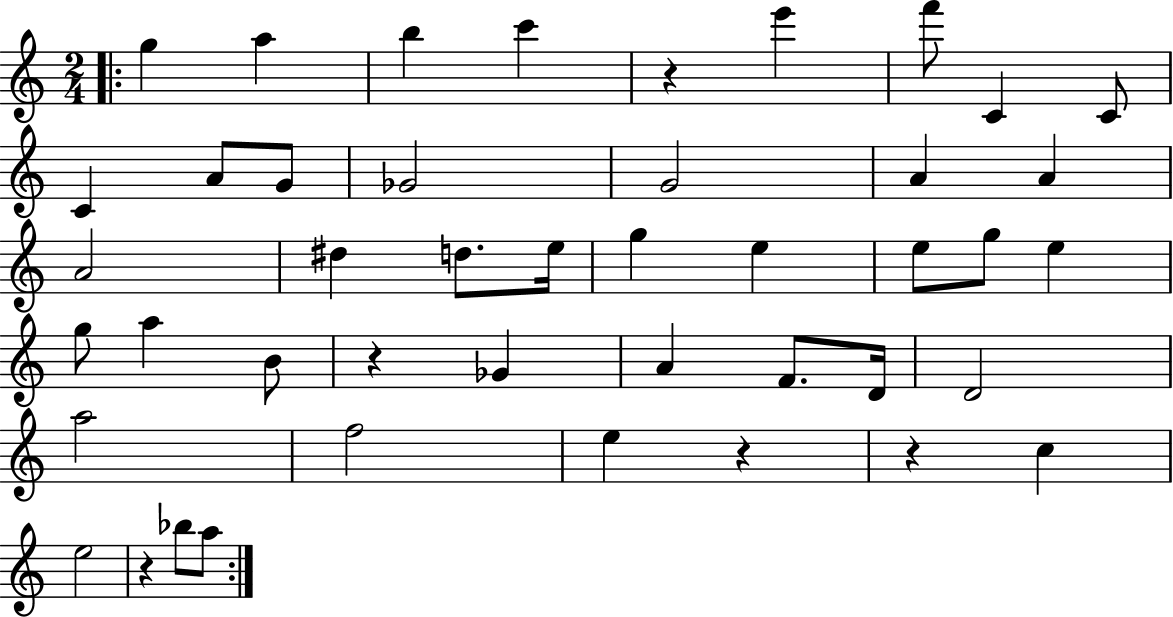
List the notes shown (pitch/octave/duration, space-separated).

G5/q A5/q B5/q C6/q R/q E6/q F6/e C4/q C4/e C4/q A4/e G4/e Gb4/h G4/h A4/q A4/q A4/h D#5/q D5/e. E5/s G5/q E5/q E5/e G5/e E5/q G5/e A5/q B4/e R/q Gb4/q A4/q F4/e. D4/s D4/h A5/h F5/h E5/q R/q R/q C5/q E5/h R/q Bb5/e A5/e